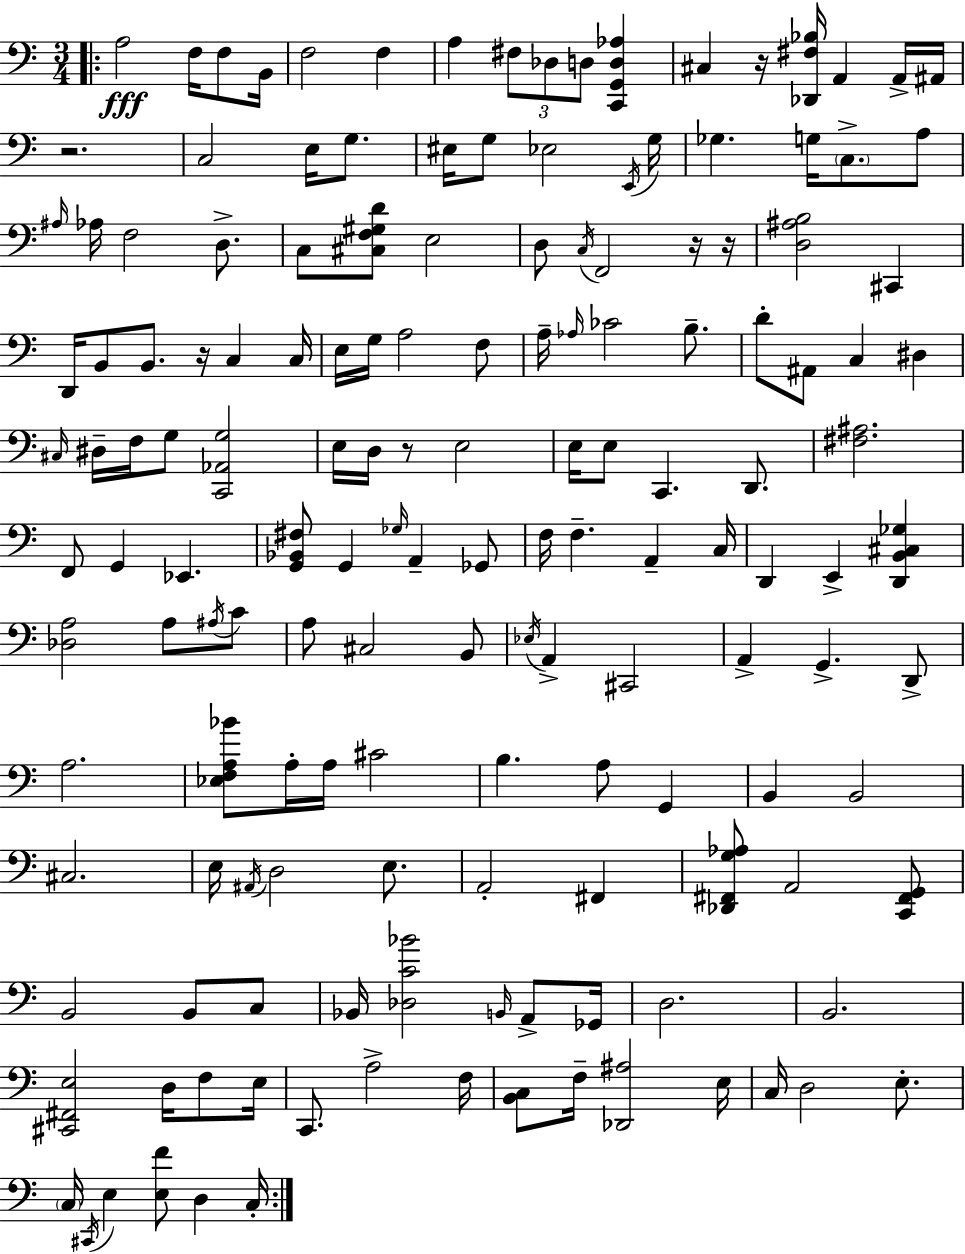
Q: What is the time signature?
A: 3/4